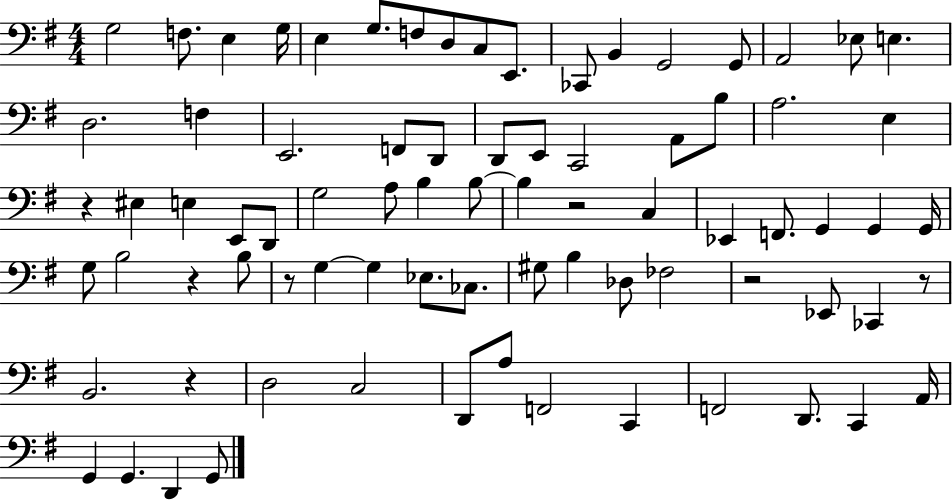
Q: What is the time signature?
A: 4/4